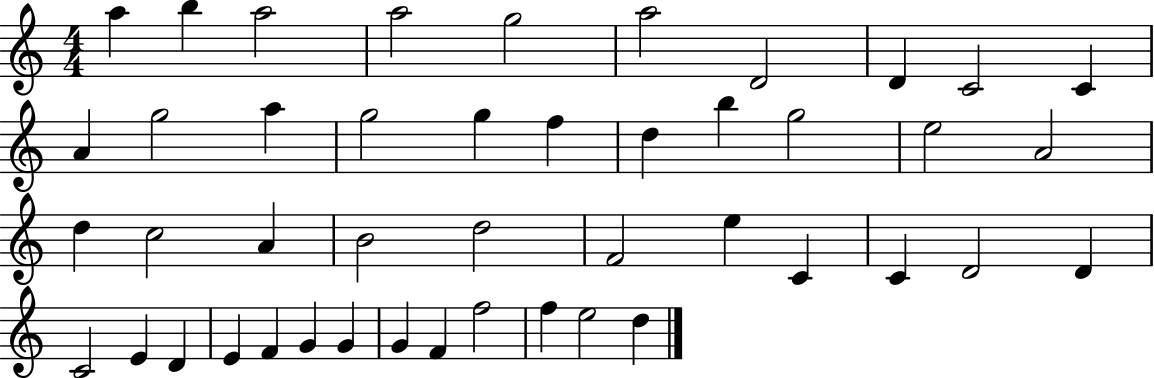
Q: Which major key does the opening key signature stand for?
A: C major